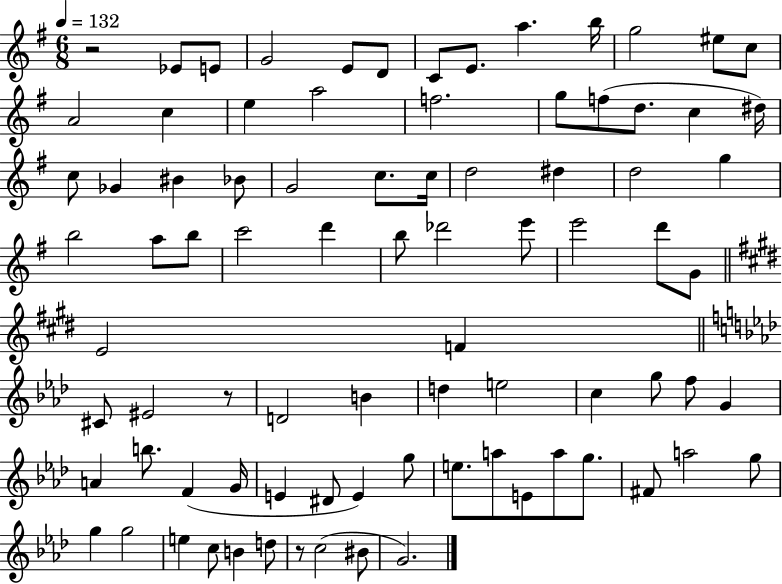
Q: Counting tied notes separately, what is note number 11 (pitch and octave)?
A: E#5